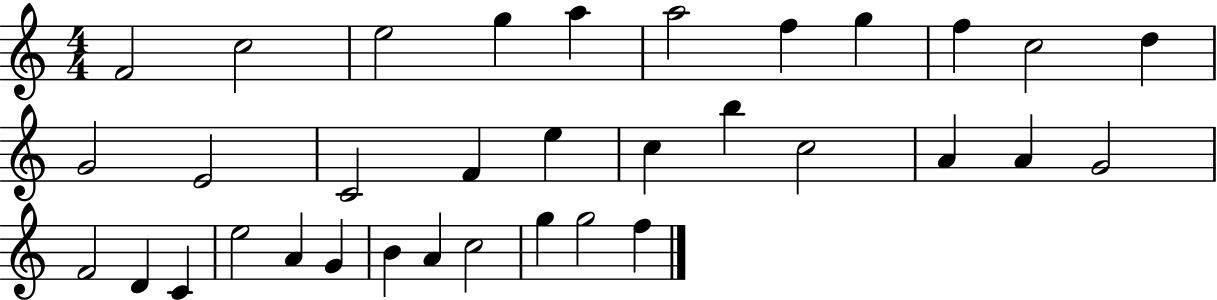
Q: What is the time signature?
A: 4/4